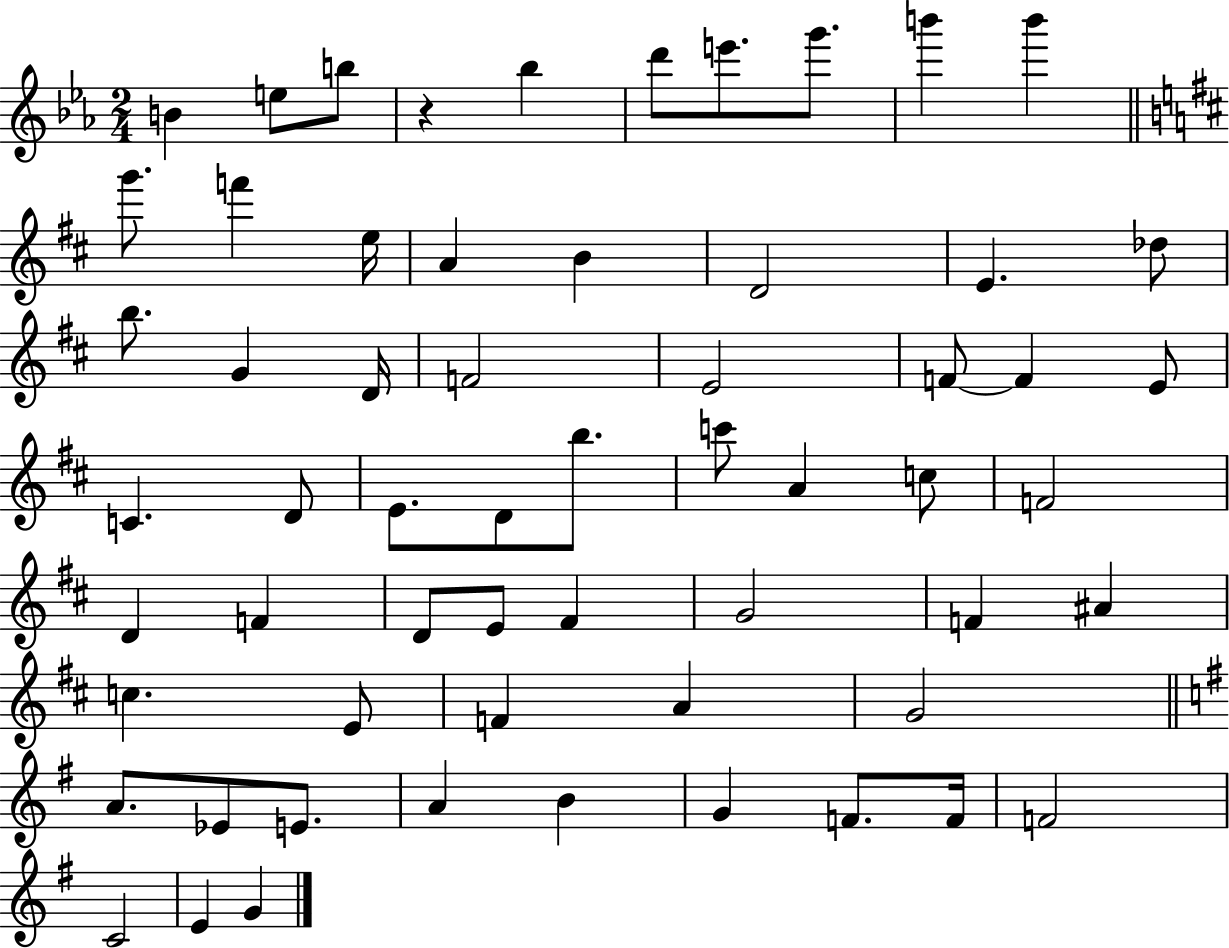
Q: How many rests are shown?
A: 1